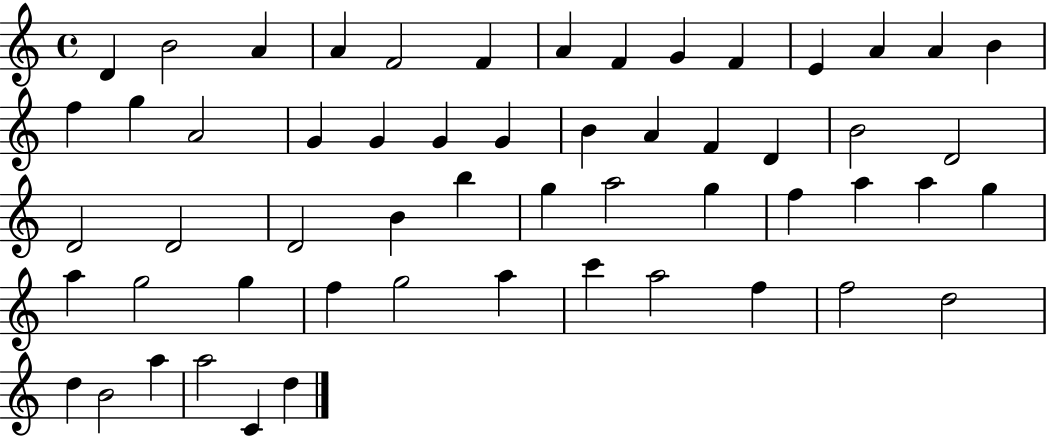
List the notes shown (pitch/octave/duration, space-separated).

D4/q B4/h A4/q A4/q F4/h F4/q A4/q F4/q G4/q F4/q E4/q A4/q A4/q B4/q F5/q G5/q A4/h G4/q G4/q G4/q G4/q B4/q A4/q F4/q D4/q B4/h D4/h D4/h D4/h D4/h B4/q B5/q G5/q A5/h G5/q F5/q A5/q A5/q G5/q A5/q G5/h G5/q F5/q G5/h A5/q C6/q A5/h F5/q F5/h D5/h D5/q B4/h A5/q A5/h C4/q D5/q